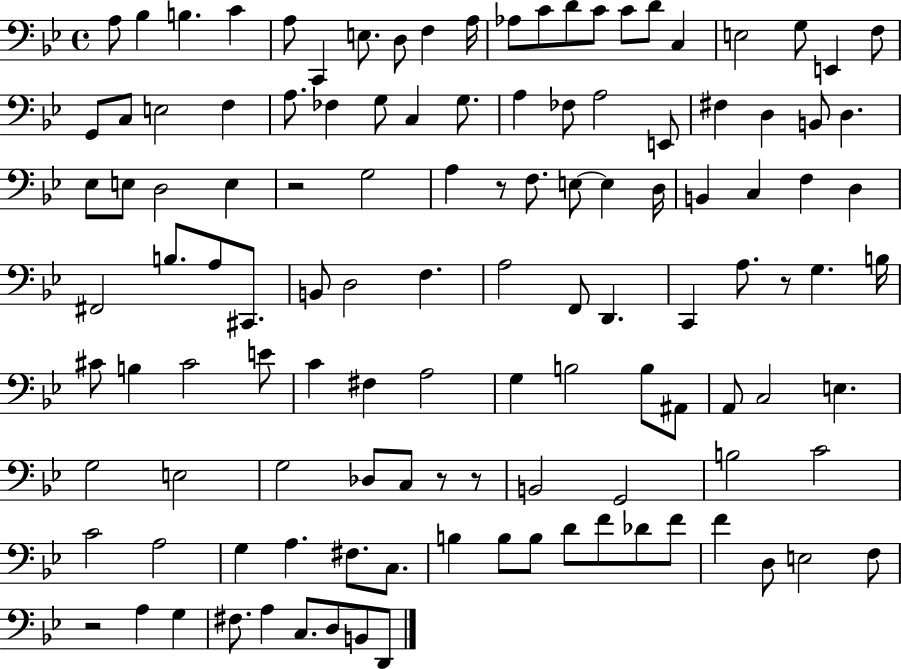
{
  \clef bass
  \time 4/4
  \defaultTimeSignature
  \key bes \major
  a8 bes4 b4. c'4 | a8 c,4 e8. d8 f4 a16 | aes8 c'8 d'8 c'8 c'8 d'8 c4 | e2 g8 e,4 f8 | \break g,8 c8 e2 f4 | a8. fes4 g8 c4 g8. | a4 fes8 a2 e,8 | fis4 d4 b,8 d4. | \break ees8 e8 d2 e4 | r2 g2 | a4 r8 f8. e8~ e4 d16 | b,4 c4 f4 d4 | \break fis,2 b8. a8 cis,8. | b,8 d2 f4. | a2 f,8 d,4. | c,4 a8. r8 g4. b16 | \break cis'8 b4 cis'2 e'8 | c'4 fis4 a2 | g4 b2 b8 ais,8 | a,8 c2 e4. | \break g2 e2 | g2 des8 c8 r8 r8 | b,2 g,2 | b2 c'2 | \break c'2 a2 | g4 a4. fis8. c8. | b4 b8 b8 d'8 f'8 des'8 f'8 | f'4 d8 e2 f8 | \break r2 a4 g4 | fis8. a4 c8. d8 b,8 d,8 | \bar "|."
}